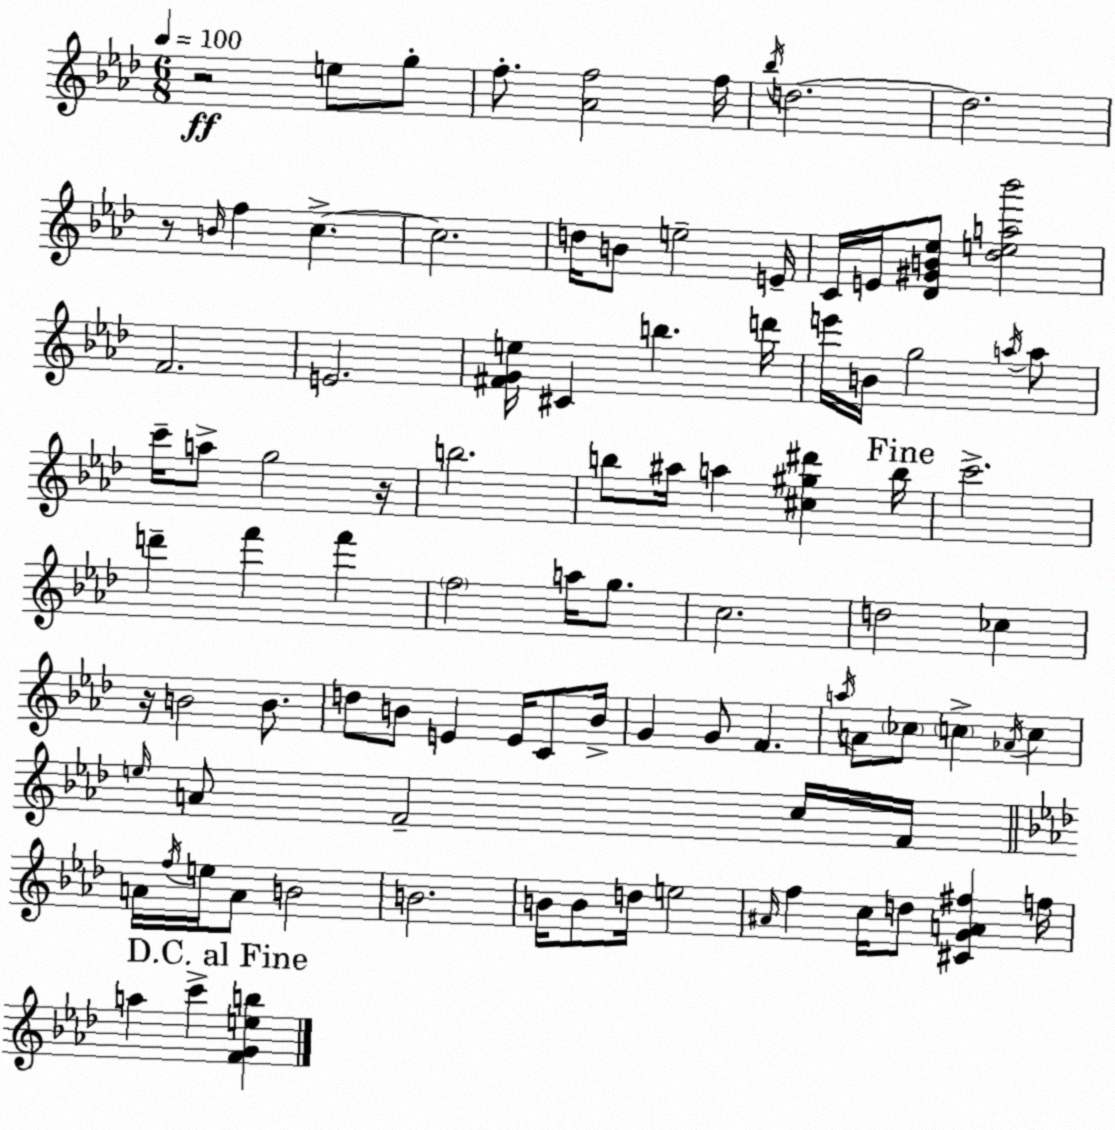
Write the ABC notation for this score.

X:1
T:
M:6/8
L:1/8
Q:1/4=100
K:Fm
!ff!z4 =e .g | .f3/2 [Af]4 f/2 | {/b/2} =d6- | =d6 |
z {=B/2} f2 !accent!c3- | c6 | =d/2 =B !tenuto!=e4 !tenuto!=E/2 | C/2 =E/2 [D^G=B_e] [d=e=a_b']4 |
F6 | =E6 | [^FG=e]/2 ^C2 =b3 =d'/2 | =e'/2 =B/2 g4 {/=a/2} =a |
!tenuto!c'/2 !accent!=a g4 z/2 | =b6 | =b ^a/2 =a2 [^c^g^d']2 =b/2 "^Fine"| !accent!c'6 |
!tenuto!=d'2 f'2 f'2 | f4 =a/2 g3/2 | c6 | =d4 _c2 |
z/2 =B4 =B3/2 | =d =B =E2 =E/2 C !accent!=B/2 | G2 G F3 | {/=a/2} =A _c !accent!=c2 {/_A/2} =c2 |
{=e/2} =A !tenuto!F4 c/2 F/2 ||
K:Ab
=A/2 {/f/2} =e/2 =A =B4 | =B6 | =B/2 =B =d/2 =e4 | {^A/2} f2 c/2 =d [^CG=A^f]2 =f/2 |
=a2 !accent!c'2 [FG=e=b]2 "^D.C. al Fine"|]